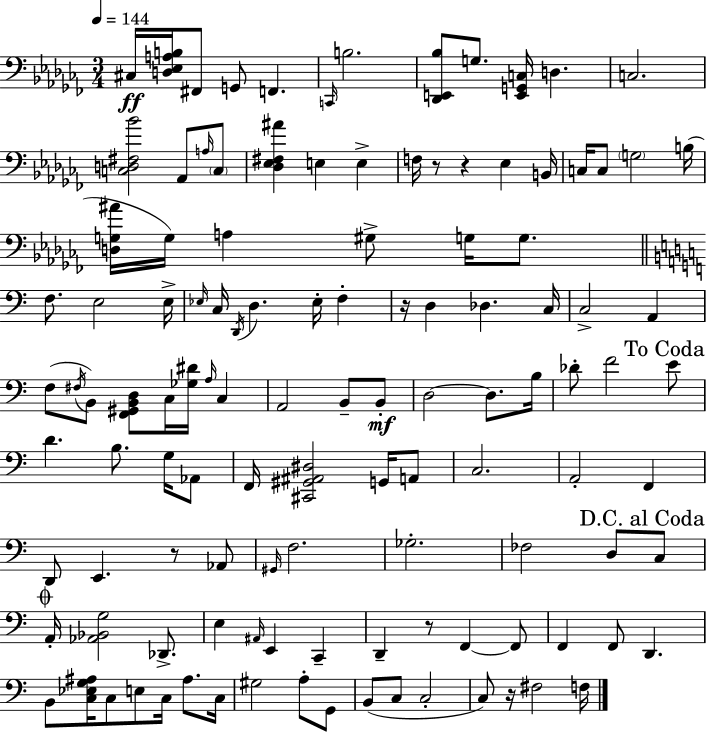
{
  \clef bass
  \numericTimeSignature
  \time 3/4
  \key aes \minor
  \tempo 4 = 144
  cis16\ff <d ees a b>16 fis,8 g,8 f,4. | \grace { c,16 } b2. | <des, e, bes>8 g8. <e, g, c>16 d4. | c2. | \break <c d fis bes'>2 aes,8 \grace { a16 } \parenthesize c8 | <des ees fis ais'>4 e4 e4-> | f16 r8 r4 ees4 b,16 | c16 c8 \parenthesize g2 b16( | \break <d g ais'>16 g16) a4 gis8-> g16 g8. | \bar "||" \break \key c \major f8. e2 e16-> | \grace { ees16 } c16 \acciaccatura { d,16 } d4. ees16-. f4-. | r16 d4 des4. c16 | c2-> a,4 | \break f8( \acciaccatura { fis16 } b,8) <f, gis, b, d>8 c16 <ges dis'>16 \grace { a16 } c4 | a,2 b,8-- b,8-.\mf | d2~ d8. b16 | des'8-. f'2 e'8 | \break \once \override Score.RehearsalMark.break-visibility = #begin-of-line-invisible \once \override Score.RehearsalMark.self-alignment-X = #RIGHT \mark "To Coda" d'4. b8. g16 aes,8 | f,16 <cis, gis, ais, dis>2 g,16 a,8 | c2. | a,2-. f,4 | \break d,8 e,4. r8 aes,8 | \grace { gis,16 } f2. | ges2.-. | fes2 d8 c8 | \break \once \override Score.RehearsalMark.break-visibility = #begin-of-line-invisible \once \override Score.RehearsalMark.self-alignment-X = #RIGHT \mark "D.C. al Coda" <>^\markup { \musicglyph "scripts.coda" } a,16-. <aes, bes, g>2 des,8.-> | e4 \grace { ais,16 } e,4 c,4-- | d,4-- r8 f,4~ f,8 | f,4 f,8 d,4. | \break b,8 <c ees g ais>16 c8 e8 c16 ais8. c16 | gis2 a8-. g,8 | b,8( c8 c2-. | c8) r16 fis2 f16 | \break \bar "|."
}